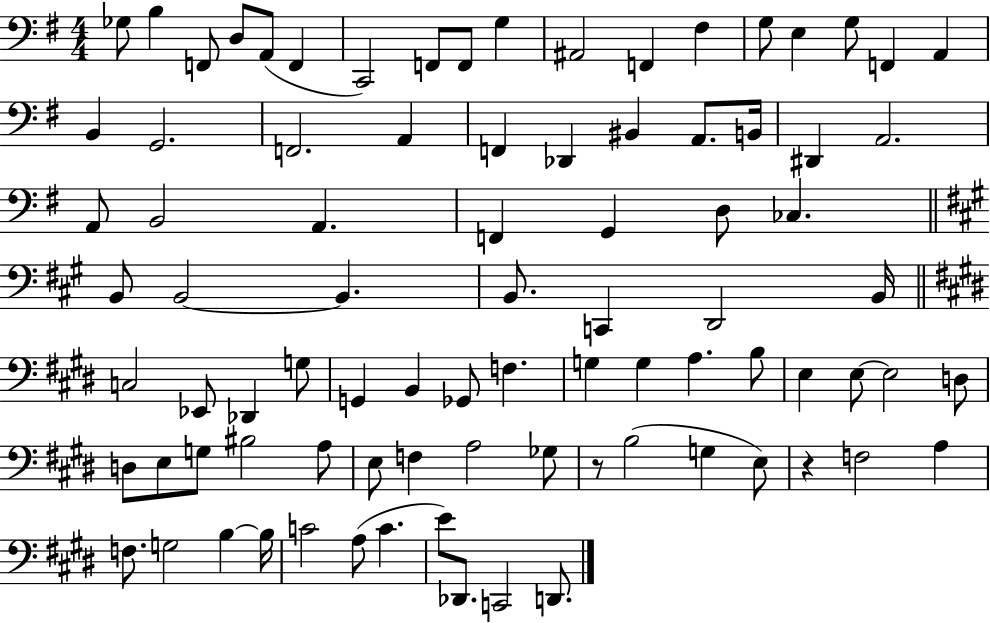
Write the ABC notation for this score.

X:1
T:
M:4/4
L:1/8
K:G clef=bass
_G, B,2 =F,, D, (A,, =F,,2 | C,,4) =F,, =F,, G,2 | ^A,,4 =F,,2 ^F,2 | G, E,2 G, =F,,2 A,,2 |
B,,2 G,,6 | =F,,6 A,,2 | =F,,2 _D,,2 ^B,,2 A,,3/2 =B,,/2 | ^D,,2 A,,6 |
A,, B,,4 A,,3 | =F,,2 G,,2 D, _C,3 ||
K:A clef=bass
B,, B,,4- B,,3 | B,,3/2 =C,,2 D,,4 B,,/2 ||
K:E clef=bass
=C,4 _E,, _D,,2 =G, | =G,,2 B,,2 _G,, =F,3 | =G,2 =G,2 A,3 B, | E,2 E,- E,4 =D, |
=D, E, =G, ^B,4 A, | E, =F,2 A,4 _G, | z (B,4 =G,2 E,) | z2 =F,4 A,2 |
=F,3/2 =G,4 B,2- B,/2 | =C4 (A, =C3 | E) _D,,3/2 =C,,4 =D,,3/2 |]